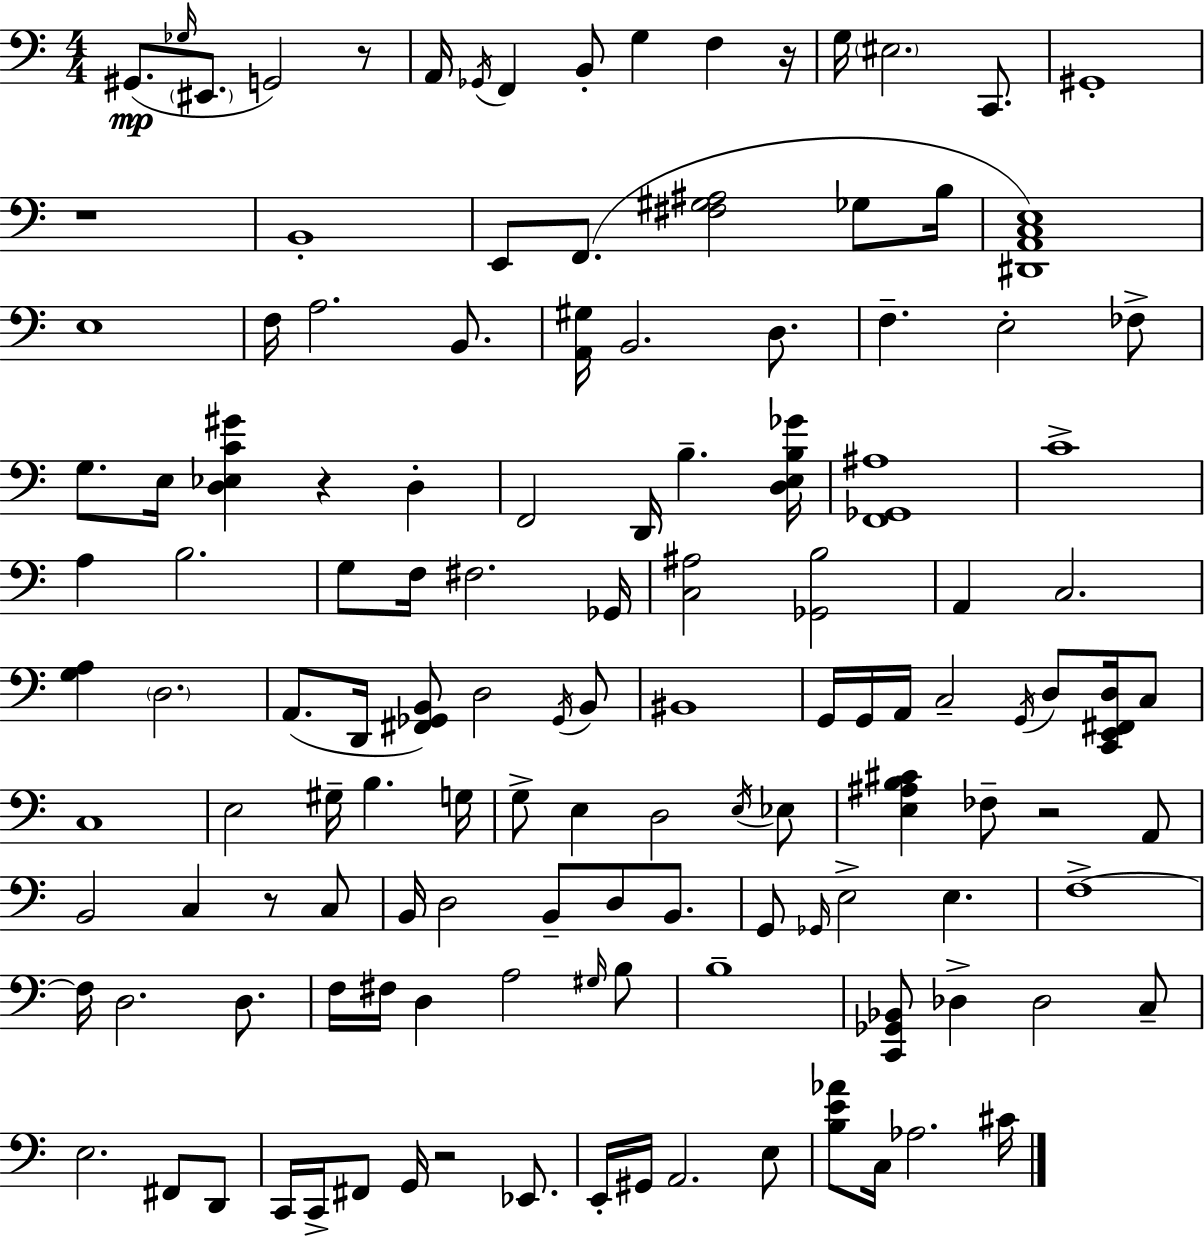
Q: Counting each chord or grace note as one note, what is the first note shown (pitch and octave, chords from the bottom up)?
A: G#2